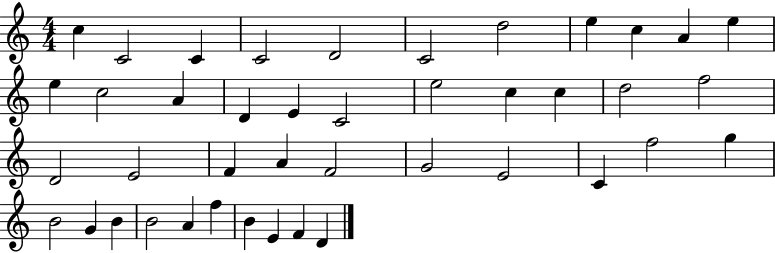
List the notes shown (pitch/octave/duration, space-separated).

C5/q C4/h C4/q C4/h D4/h C4/h D5/h E5/q C5/q A4/q E5/q E5/q C5/h A4/q D4/q E4/q C4/h E5/h C5/q C5/q D5/h F5/h D4/h E4/h F4/q A4/q F4/h G4/h E4/h C4/q F5/h G5/q B4/h G4/q B4/q B4/h A4/q F5/q B4/q E4/q F4/q D4/q